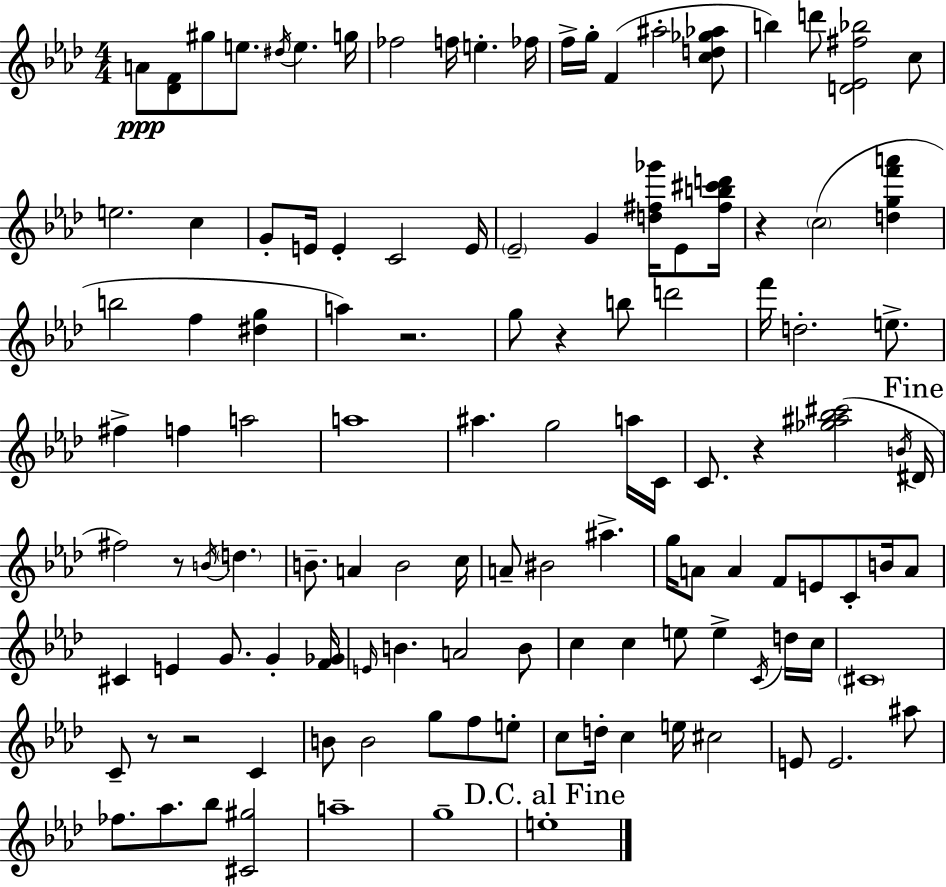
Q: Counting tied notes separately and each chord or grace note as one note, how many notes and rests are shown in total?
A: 120